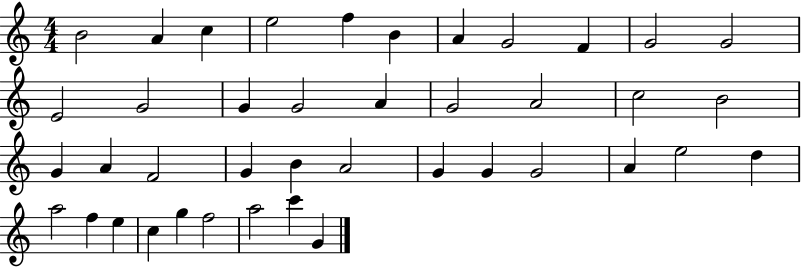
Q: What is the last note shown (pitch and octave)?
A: G4